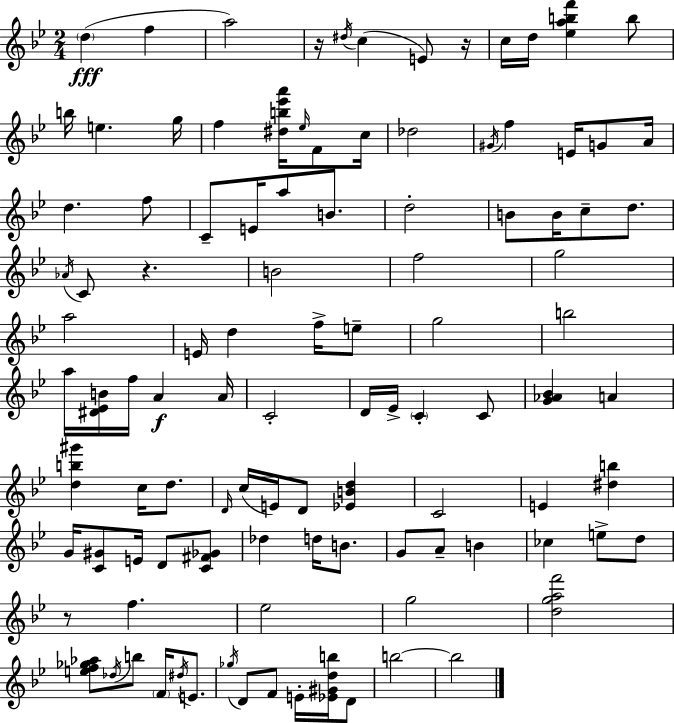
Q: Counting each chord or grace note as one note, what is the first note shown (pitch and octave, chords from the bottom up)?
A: D5